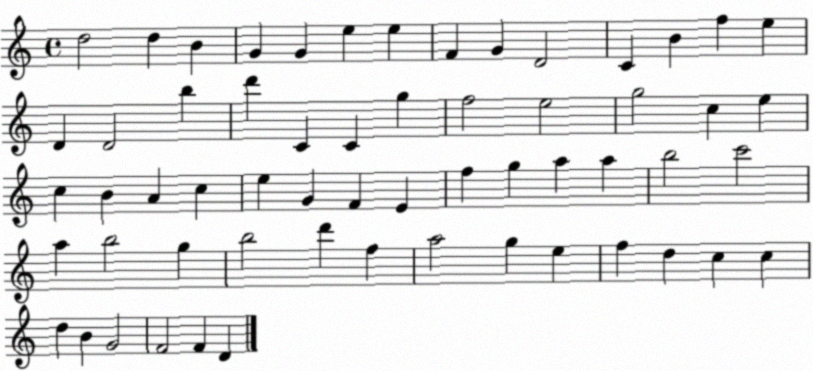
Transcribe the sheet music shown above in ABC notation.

X:1
T:
M:C
L:1/8
K:C
d4 d2 B2 | G2 G2 e2 e2 | F2 G2 D4 | C2 B2 f2 e2 |
D2 D4 b2 | d'2 C2 C2 g2 | f4 e4 | g4 c2 e2 |
c2 B2 A2 c2 | e2 G2 F2 E2 | f2 g2 a2 a2 | b4 c'4 |
a2 b4 g2 | b4 d'2 f2 | a4 g2 e2 | f2 d2 c2 c2 |
d2 B2 G4 | F4 F2 D2 |]